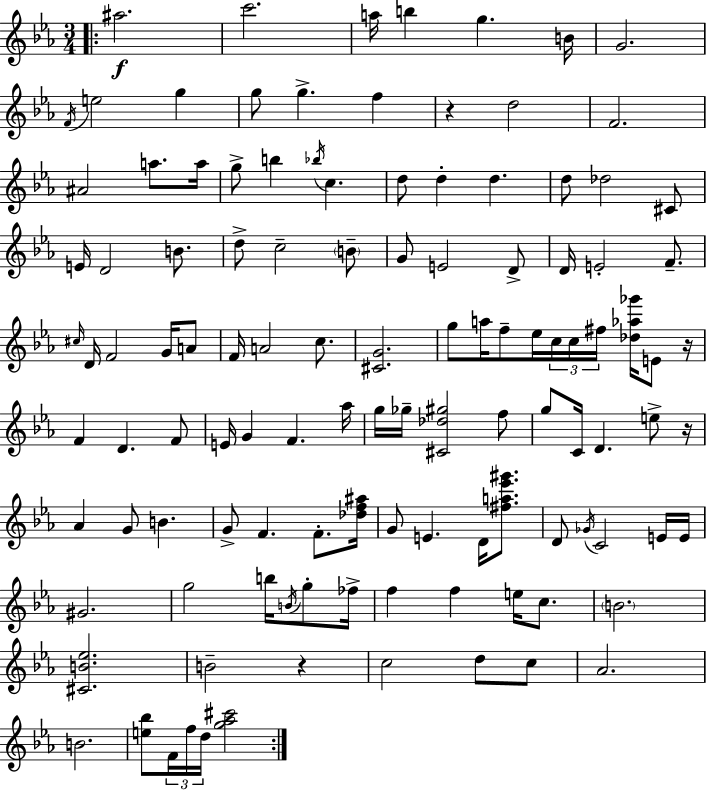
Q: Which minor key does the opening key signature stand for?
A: C minor